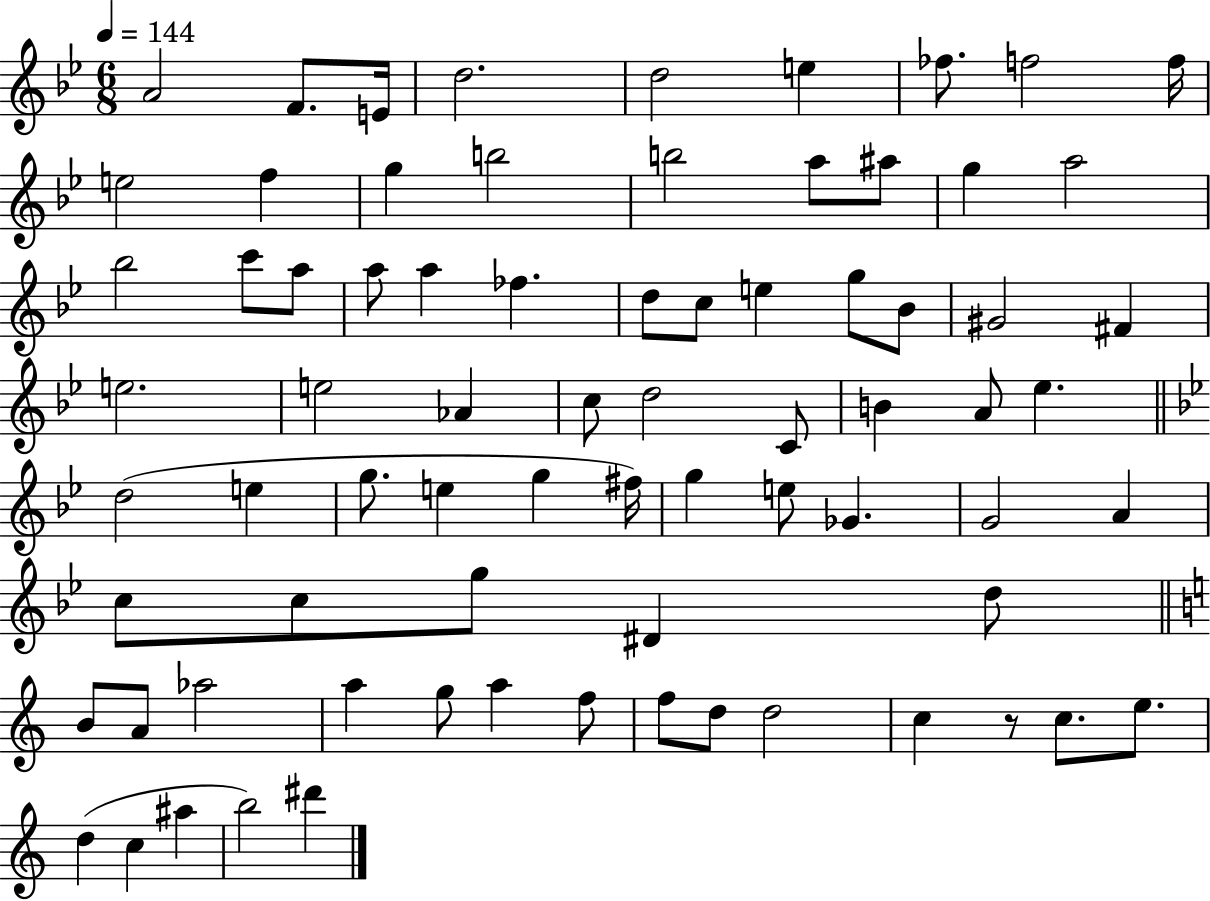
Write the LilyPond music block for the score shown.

{
  \clef treble
  \numericTimeSignature
  \time 6/8
  \key bes \major
  \tempo 4 = 144
  a'2 f'8. e'16 | d''2. | d''2 e''4 | fes''8. f''2 f''16 | \break e''2 f''4 | g''4 b''2 | b''2 a''8 ais''8 | g''4 a''2 | \break bes''2 c'''8 a''8 | a''8 a''4 fes''4. | d''8 c''8 e''4 g''8 bes'8 | gis'2 fis'4 | \break e''2. | e''2 aes'4 | c''8 d''2 c'8 | b'4 a'8 ees''4. | \break \bar "||" \break \key bes \major d''2( e''4 | g''8. e''4 g''4 fis''16) | g''4 e''8 ges'4. | g'2 a'4 | \break c''8 c''8 g''8 dis'4 d''8 | \bar "||" \break \key c \major b'8 a'8 aes''2 | a''4 g''8 a''4 f''8 | f''8 d''8 d''2 | c''4 r8 c''8. e''8. | \break d''4( c''4 ais''4 | b''2) dis'''4 | \bar "|."
}